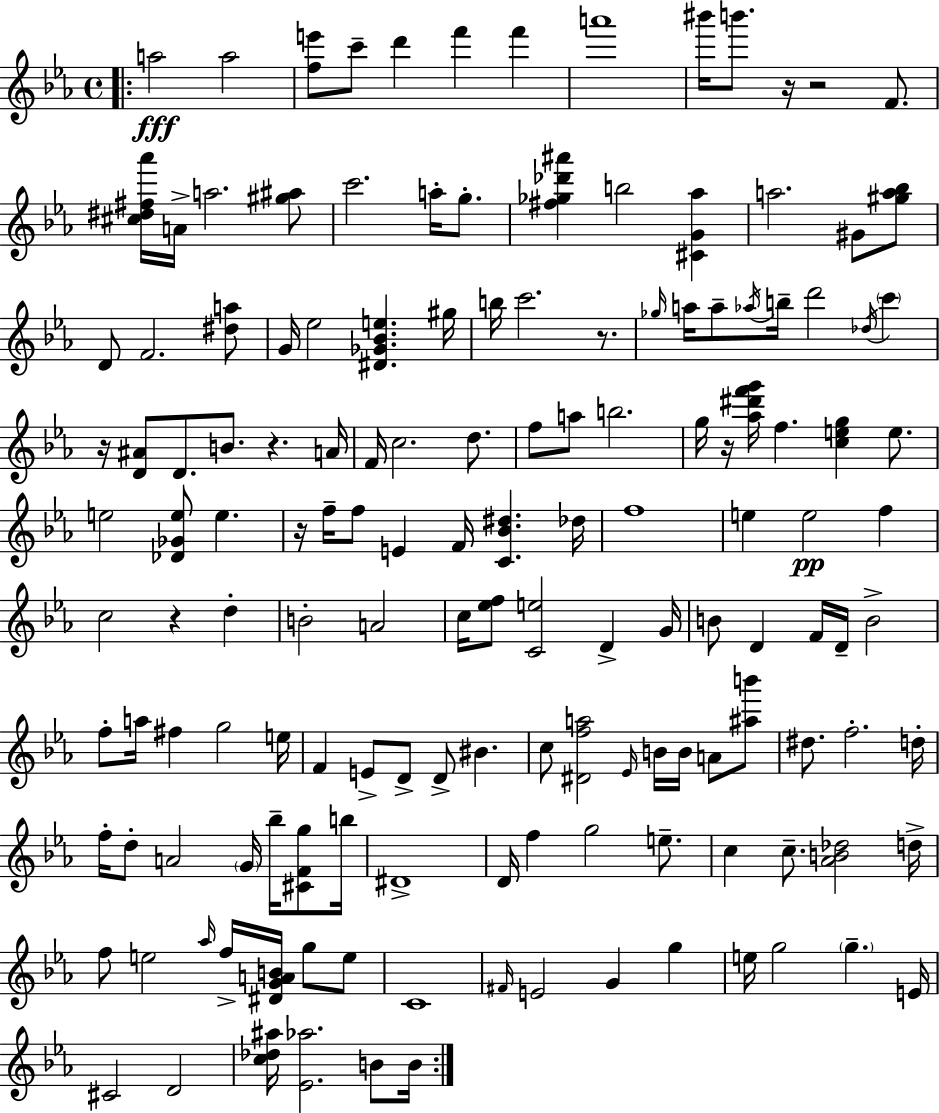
A5/h A5/h [F5,E6]/e C6/e D6/q F6/q F6/q A6/w B#6/s B6/e. R/s R/h F4/e. [C#5,D#5,F#5,Ab6]/s A4/s A5/h. [G#5,A#5]/e C6/h. A5/s G5/e. [F#5,Gb5,Db6,A#6]/q B5/h [C#4,G4,Ab5]/q A5/h. G#4/e [G#5,A5,Bb5]/e D4/e F4/h. [D#5,A5]/e G4/s Eb5/h [D#4,Gb4,Bb4,E5]/q. G#5/s B5/s C6/h. R/e. {Gb5/s} A5/s A5/e {Ab5/s} B5/s D6/h {Db5/s} C6/q R/s [D4,A#4]/e D4/e. B4/e. R/q. A4/s F4/s C5/h. D5/e. F5/e A5/e B5/h. G5/s R/s [Ab5,D#6,F6,G6]/s F5/q. [C5,E5,G5]/q E5/e. E5/h [Db4,Gb4,E5]/e E5/q. R/s F5/s F5/e E4/q F4/s [C4,Bb4,D#5]/q. Db5/s F5/w E5/q E5/h F5/q C5/h R/q D5/q B4/h A4/h C5/s [Eb5,F5]/e [C4,E5]/h D4/q G4/s B4/e D4/q F4/s D4/s B4/h F5/e A5/s F#5/q G5/h E5/s F4/q E4/e D4/e D4/e B#4/q. C5/e [D#4,F5,A5]/h {Eb4/s} B4/s B4/s A4/e [A#5,B6]/e D#5/e. F5/h. D5/s F5/s D5/e A4/h G4/s Bb5/s [C#4,F4,G5]/e B5/s D#4/w D4/s F5/q G5/h E5/e. C5/q C5/e. [Ab4,B4,Db5]/h D5/s F5/e E5/h {Ab5/s} F5/s [D#4,G4,A4,B4]/s G5/e E5/e C4/w {F#4/s} E4/h G4/q G5/q E5/s G5/h G5/q. E4/s C#4/h D4/h [C5,Db5,A#5]/s [Eb4,Ab5]/h. B4/e B4/s